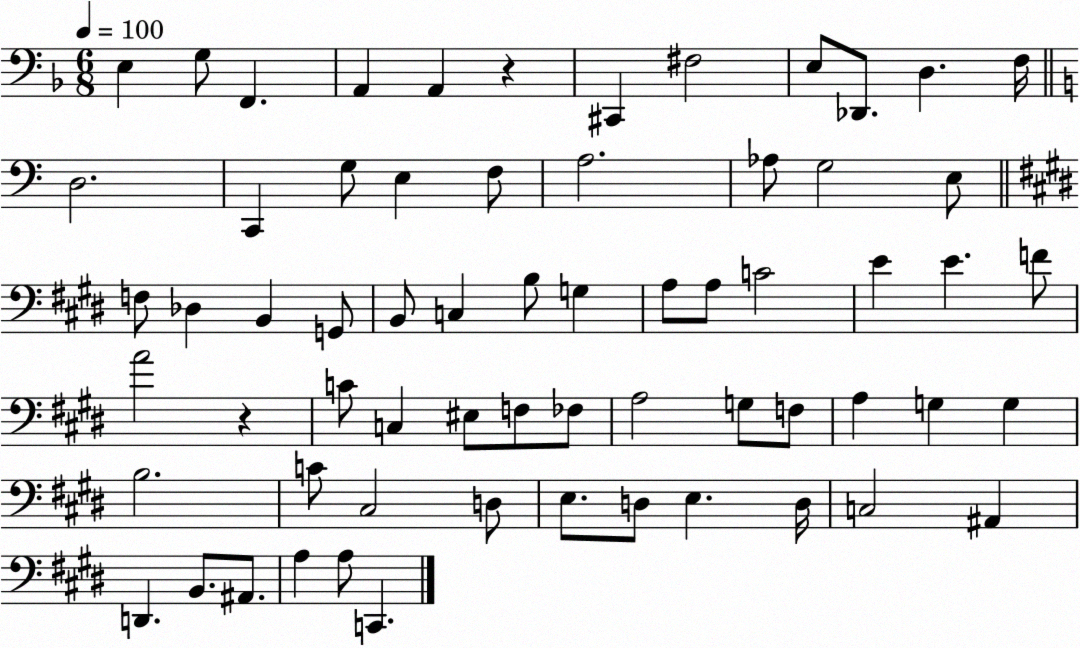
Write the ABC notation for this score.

X:1
T:
M:6/8
L:1/8
Q:1/4=100
K:F clef=bass
E,2 G, F,,3 | A,,2 A,,2 z2 | ^C,,2 ^F,4 | E, _D,,3/2 =D,3 F,/2 ||
K:Am clef=bass
D,6 | C,,2 G, E,2 F, | A,6 | _A, G,4 E, ||
K:E clef=bass
=F, _D,2 B,,2 =G,, | B,, =C,2 B, =G,2 | A, A, =C4 | E2 E3 =F |
A4 z2 | =C =C,2 ^E, =F, _F, | A,4 =G, =F, | A,2 =G,2 =G,2 |
B,6 | =C ^C,4 =D, | E,3/2 =D, E,3 =D,/2 | =C,4 ^A,,2 |
=D,,3 B,,3/2 ^A,,3/2 | A,2 A, =C,,3 |]